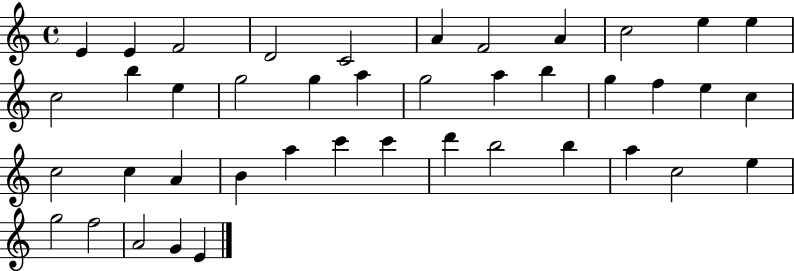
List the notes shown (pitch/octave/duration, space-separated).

E4/q E4/q F4/h D4/h C4/h A4/q F4/h A4/q C5/h E5/q E5/q C5/h B5/q E5/q G5/h G5/q A5/q G5/h A5/q B5/q G5/q F5/q E5/q C5/q C5/h C5/q A4/q B4/q A5/q C6/q C6/q D6/q B5/h B5/q A5/q C5/h E5/q G5/h F5/h A4/h G4/q E4/q